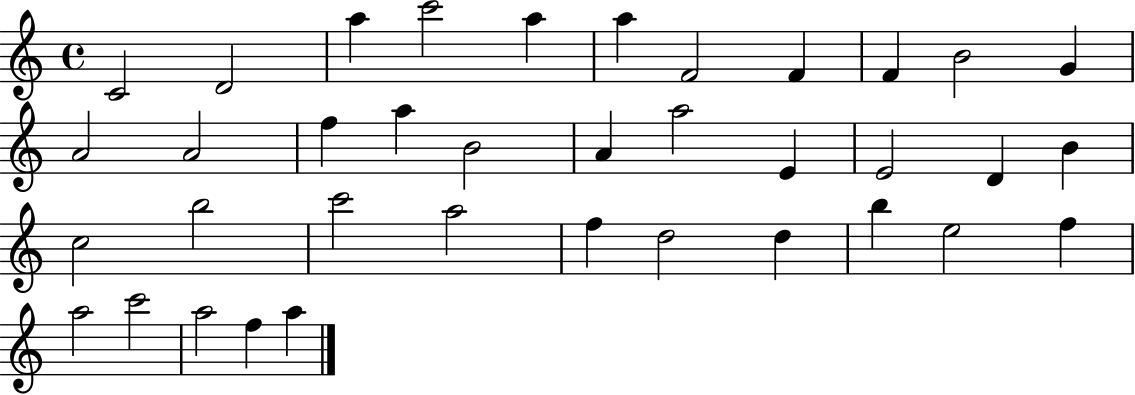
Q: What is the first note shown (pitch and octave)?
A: C4